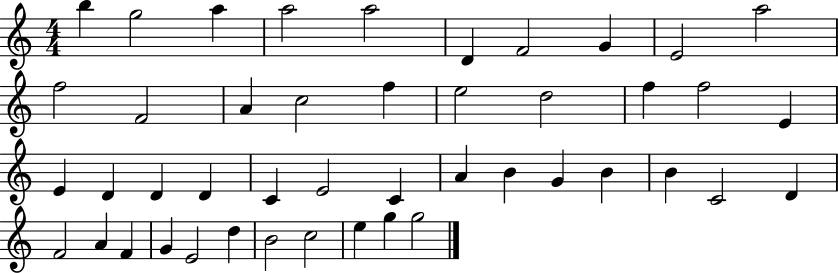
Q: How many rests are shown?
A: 0